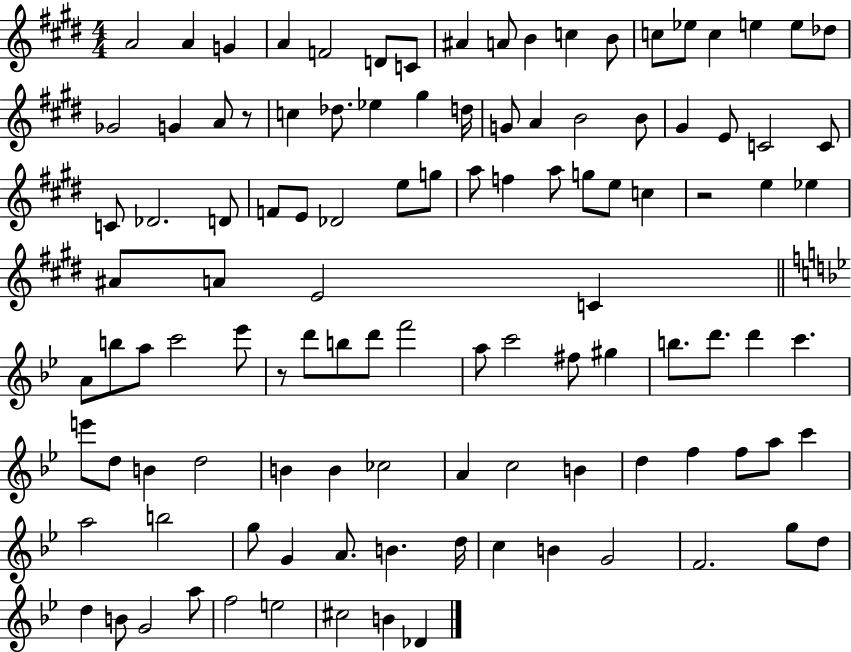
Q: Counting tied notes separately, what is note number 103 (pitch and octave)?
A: A5